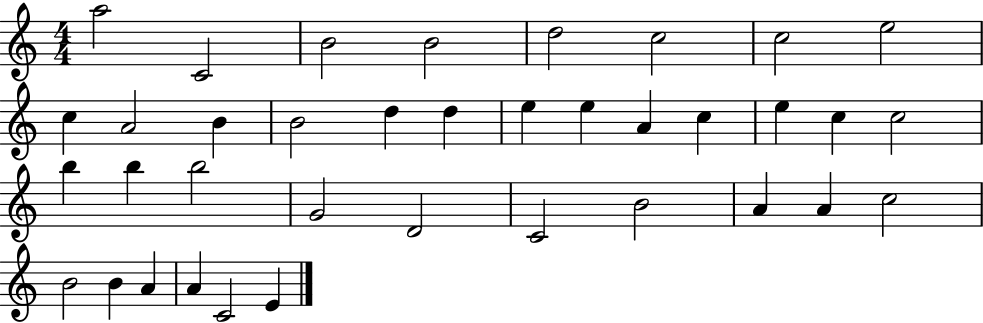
A5/h C4/h B4/h B4/h D5/h C5/h C5/h E5/h C5/q A4/h B4/q B4/h D5/q D5/q E5/q E5/q A4/q C5/q E5/q C5/q C5/h B5/q B5/q B5/h G4/h D4/h C4/h B4/h A4/q A4/q C5/h B4/h B4/q A4/q A4/q C4/h E4/q